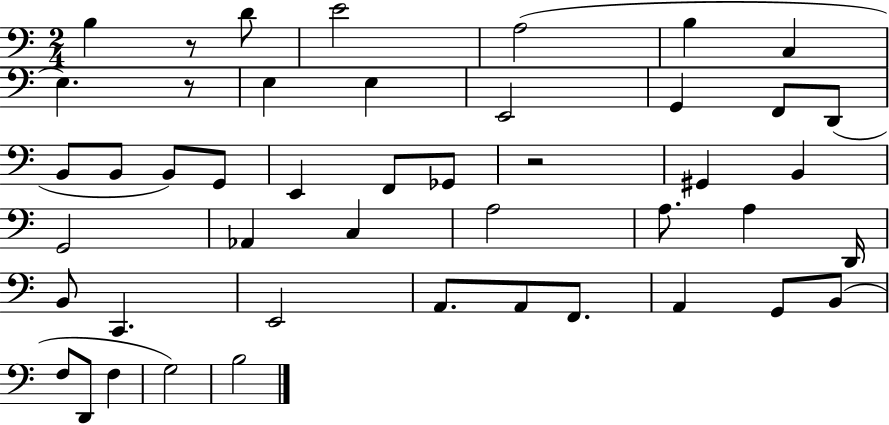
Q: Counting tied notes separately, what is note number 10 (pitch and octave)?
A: E2